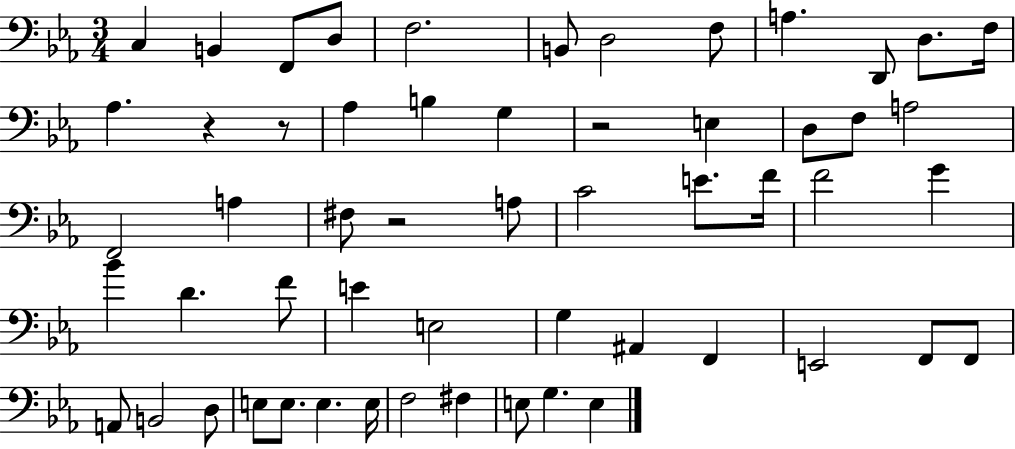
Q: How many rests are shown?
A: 4